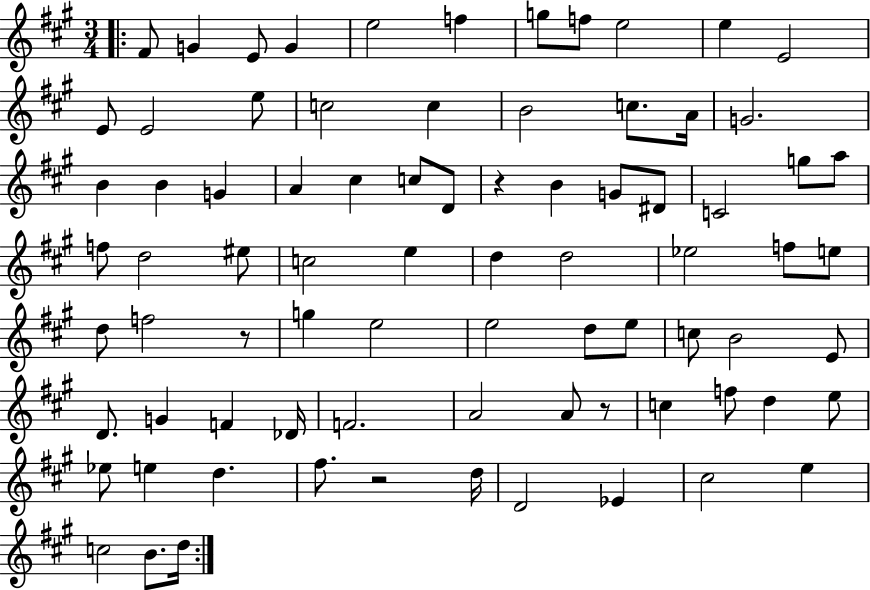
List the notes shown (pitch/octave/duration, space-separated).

F#4/e G4/q E4/e G4/q E5/h F5/q G5/e F5/e E5/h E5/q E4/h E4/e E4/h E5/e C5/h C5/q B4/h C5/e. A4/s G4/h. B4/q B4/q G4/q A4/q C#5/q C5/e D4/e R/q B4/q G4/e D#4/e C4/h G5/e A5/e F5/e D5/h E#5/e C5/h E5/q D5/q D5/h Eb5/h F5/e E5/e D5/e F5/h R/e G5/q E5/h E5/h D5/e E5/e C5/e B4/h E4/e D4/e. G4/q F4/q Db4/s F4/h. A4/h A4/e R/e C5/q F5/e D5/q E5/e Eb5/e E5/q D5/q. F#5/e. R/h D5/s D4/h Eb4/q C#5/h E5/q C5/h B4/e. D5/s